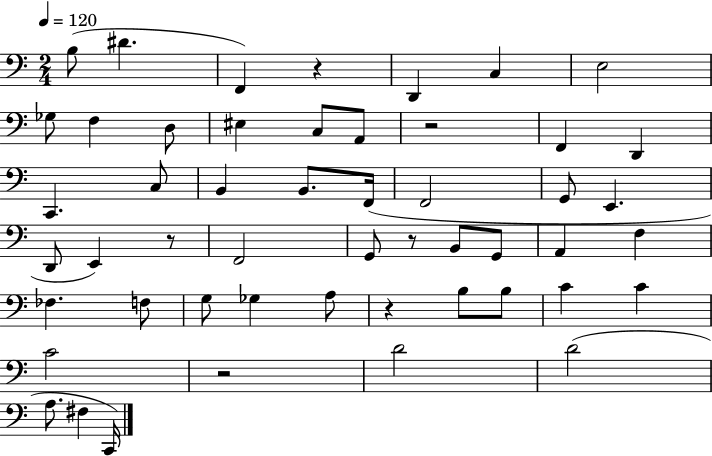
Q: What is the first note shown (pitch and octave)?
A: B3